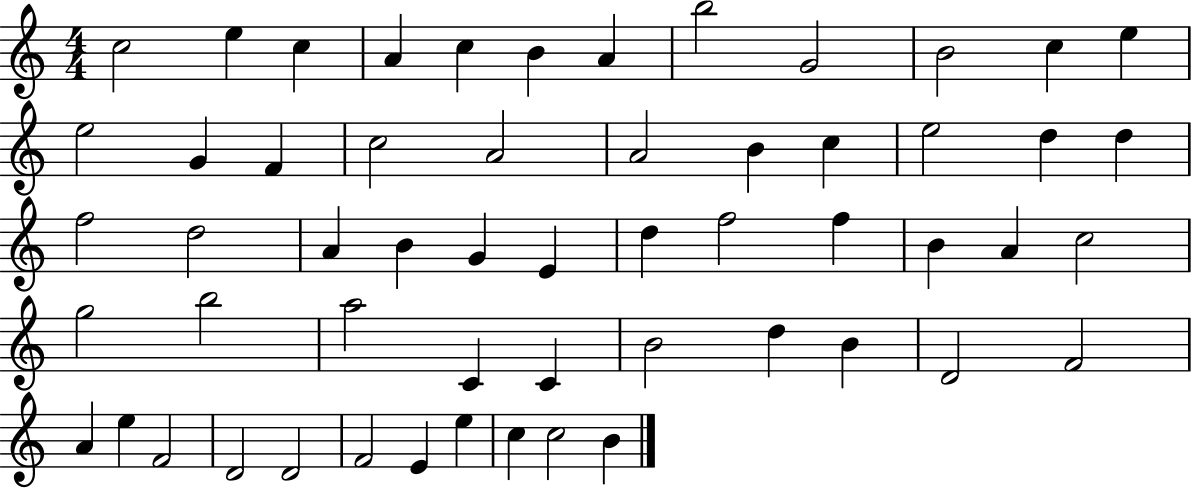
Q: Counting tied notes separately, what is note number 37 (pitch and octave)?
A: B5